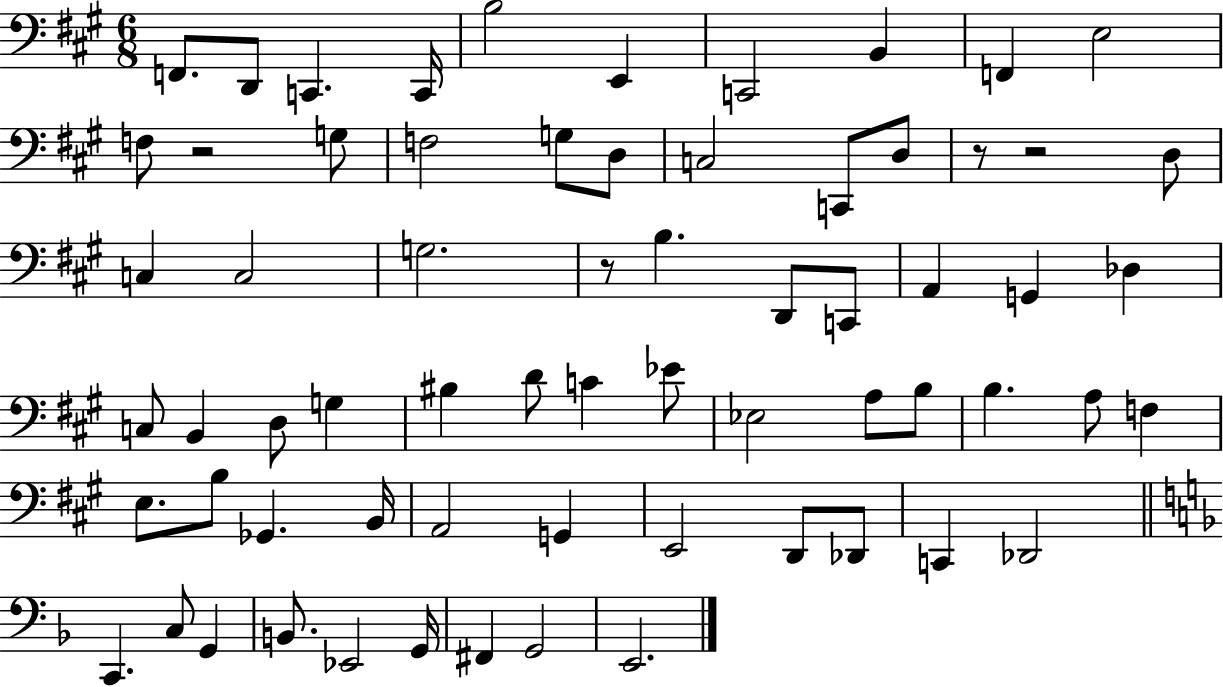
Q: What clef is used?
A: bass